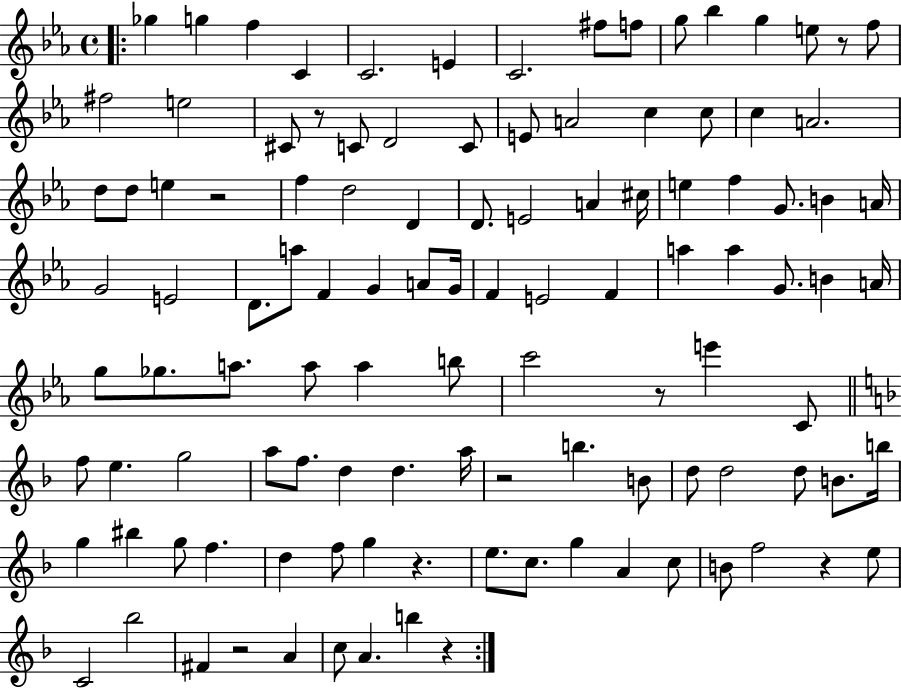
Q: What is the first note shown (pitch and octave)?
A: Gb5